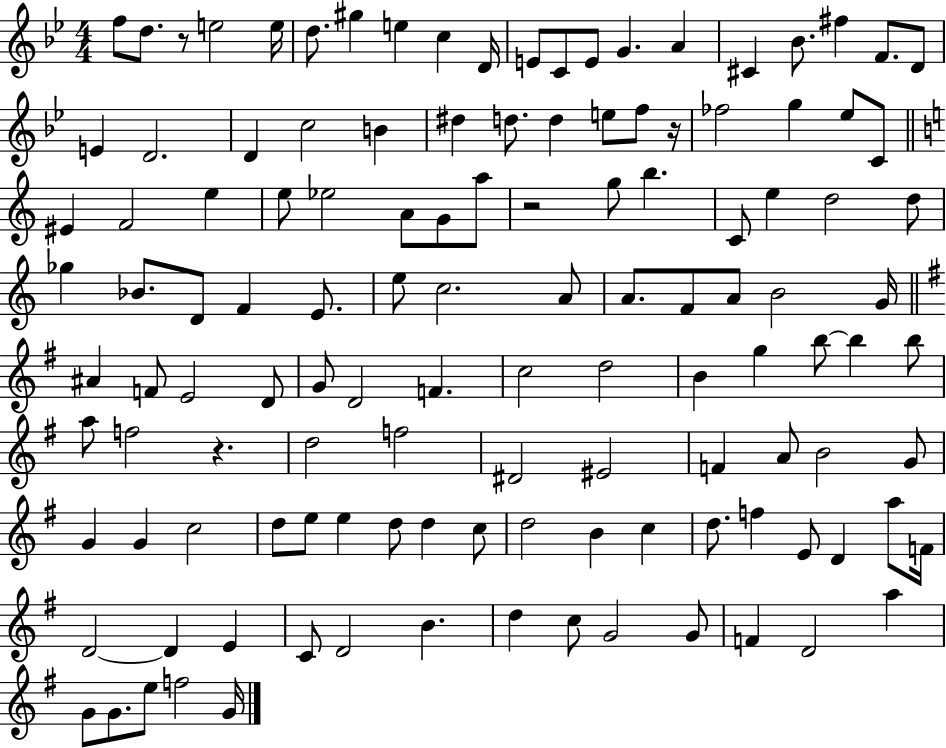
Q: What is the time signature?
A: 4/4